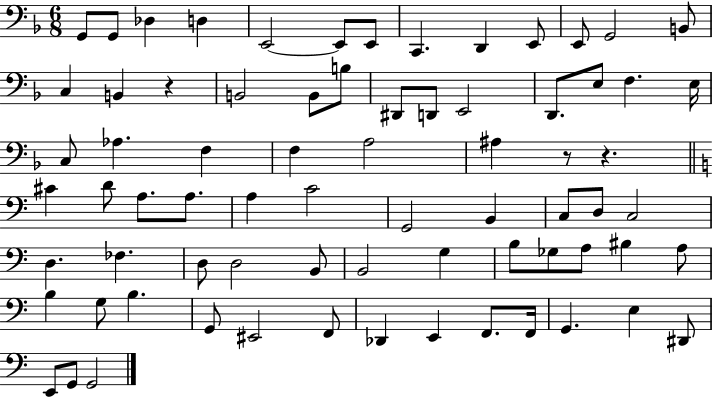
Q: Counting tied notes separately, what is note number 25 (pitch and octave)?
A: E3